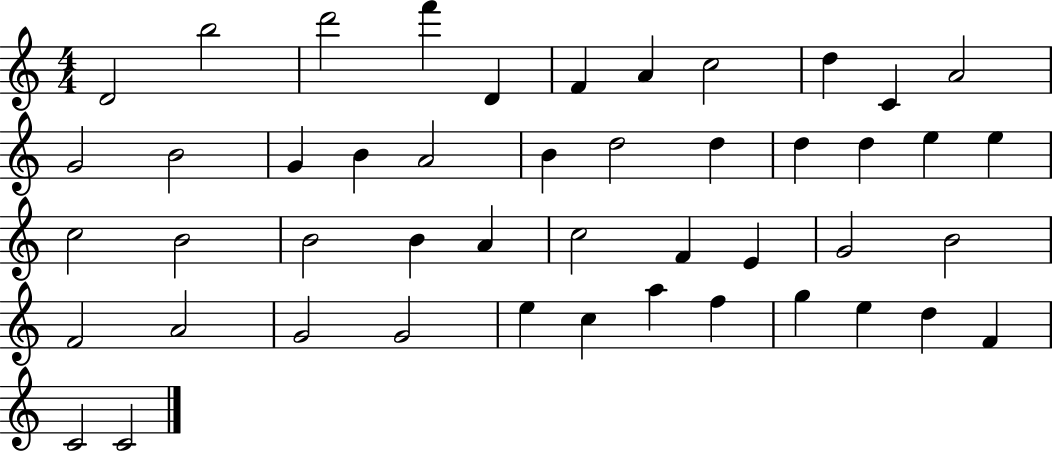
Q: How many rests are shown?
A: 0